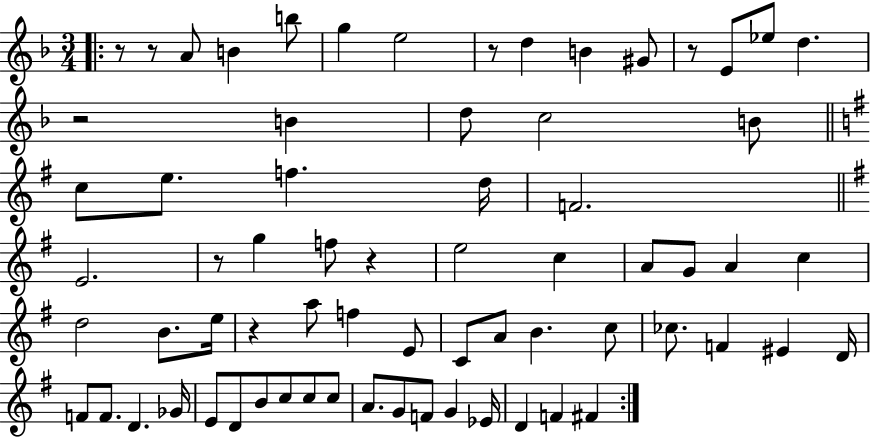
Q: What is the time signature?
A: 3/4